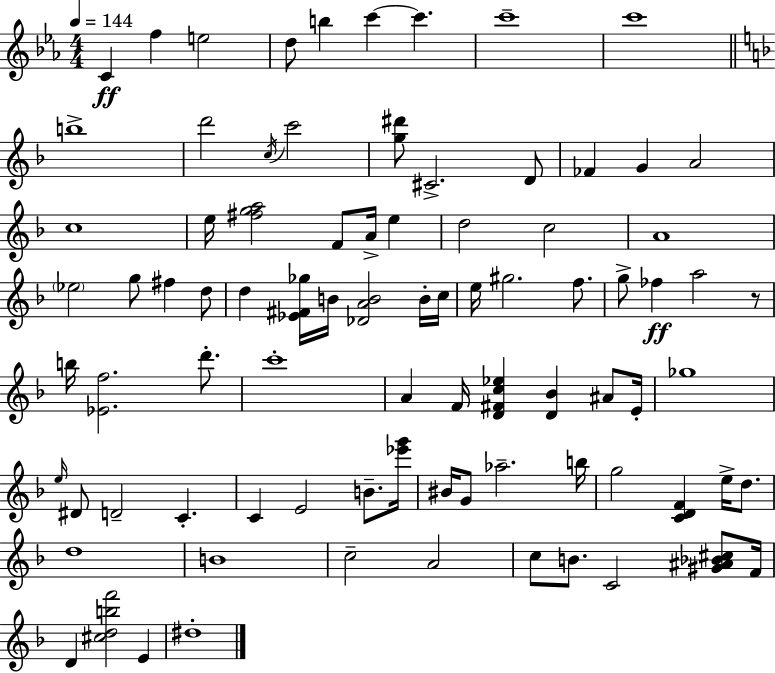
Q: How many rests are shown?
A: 1